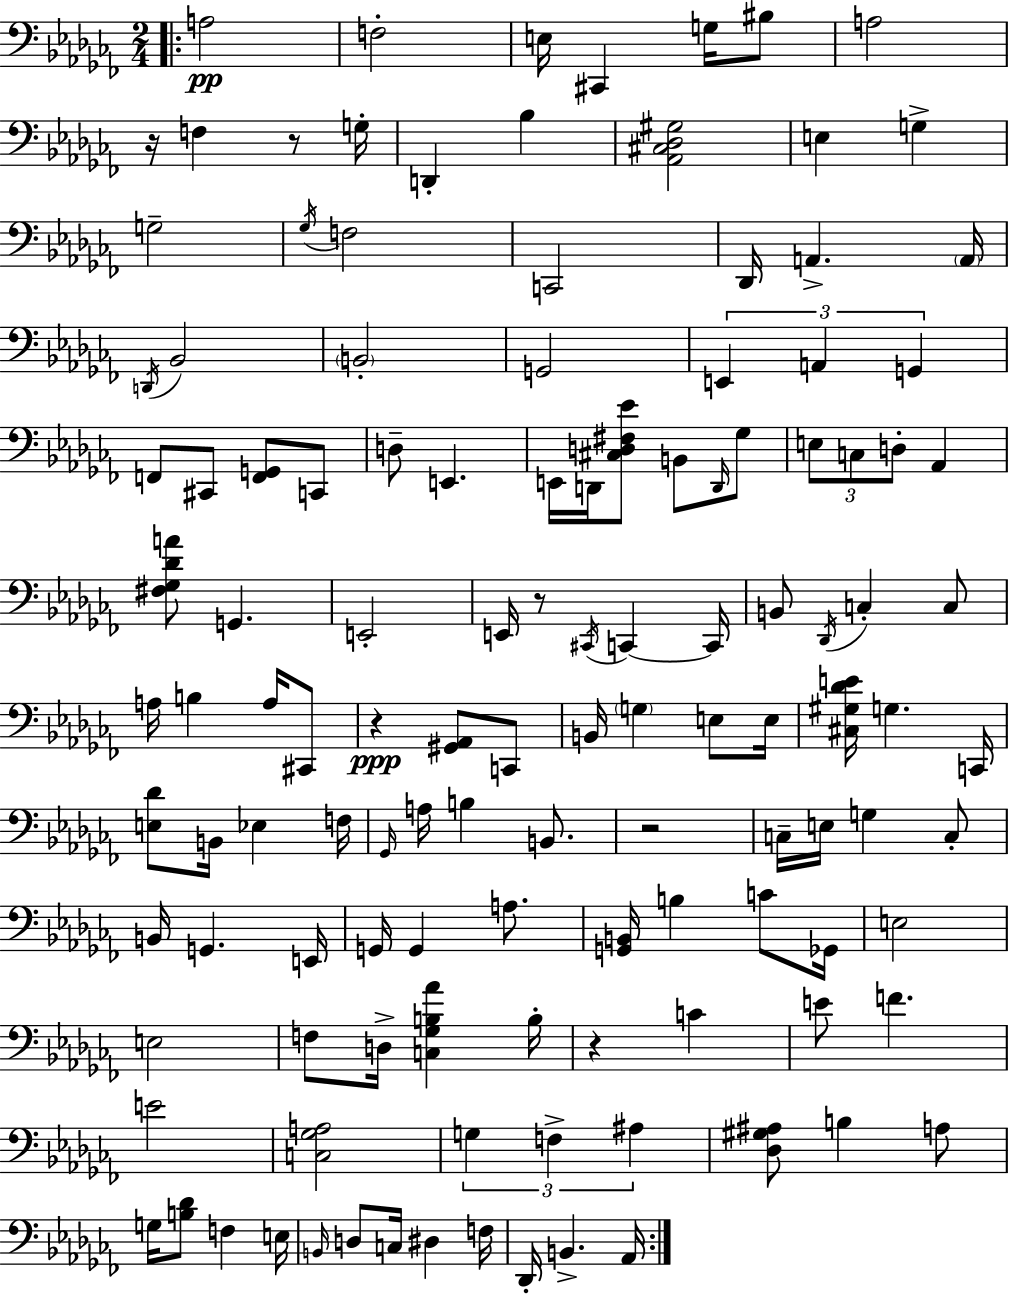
A3/h F3/h E3/s C#2/q G3/s B#3/e A3/h R/s F3/q R/e G3/s D2/q Bb3/q [Ab2,C#3,Db3,G#3]/h E3/q G3/q G3/h {Gb3/s} F3/h C2/h Db2/s A2/q. A2/s {D2/s} Bb2/h B2/h G2/h 3(E2/q A2/q G2/q) F2/e C#2/e [F2,G2]/e C2/e D3/e E2/q. E2/s D2/s [C#3,D3,F#3,Eb4]/e B2/e {D2/s} Gb3/e 3(E3/e C3/e D3/e) Ab2/q [F#3,Gb3,Db4,A4]/e G2/q. E2/h E2/s R/e {C#2/s} C2/q C2/s B2/e {Db2/s} C3/q C3/e A3/s B3/q A3/s C#2/e R/q [G#2,Ab2]/e C2/e B2/s G3/q E3/e E3/s [C#3,G#3,Db4,E4]/s G3/q. C2/s [E3,Db4]/e B2/s Eb3/q F3/s {Gb2/s} A3/s B3/q B2/e. R/h C3/s E3/s G3/q C3/e B2/s G2/q. E2/s G2/s G2/q A3/e. [G2,B2]/s B3/q C4/e Gb2/s E3/h E3/h F3/e D3/s [C3,Gb3,B3,Ab4]/q B3/s R/q C4/q E4/e F4/q. E4/h [C3,Gb3,A3]/h 3(G3/q F3/q A#3/q) [Db3,G#3,A#3]/e B3/q A3/e G3/s [B3,Db4]/e F3/q E3/s {B2/s} D3/e C3/s D#3/q F3/s Db2/s B2/q. Ab2/s